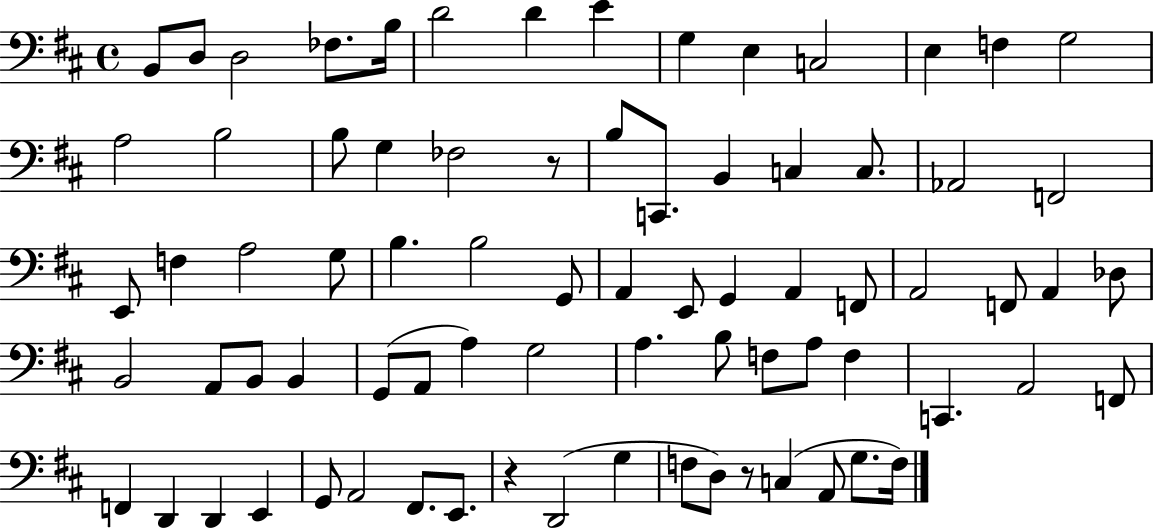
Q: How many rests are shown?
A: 3